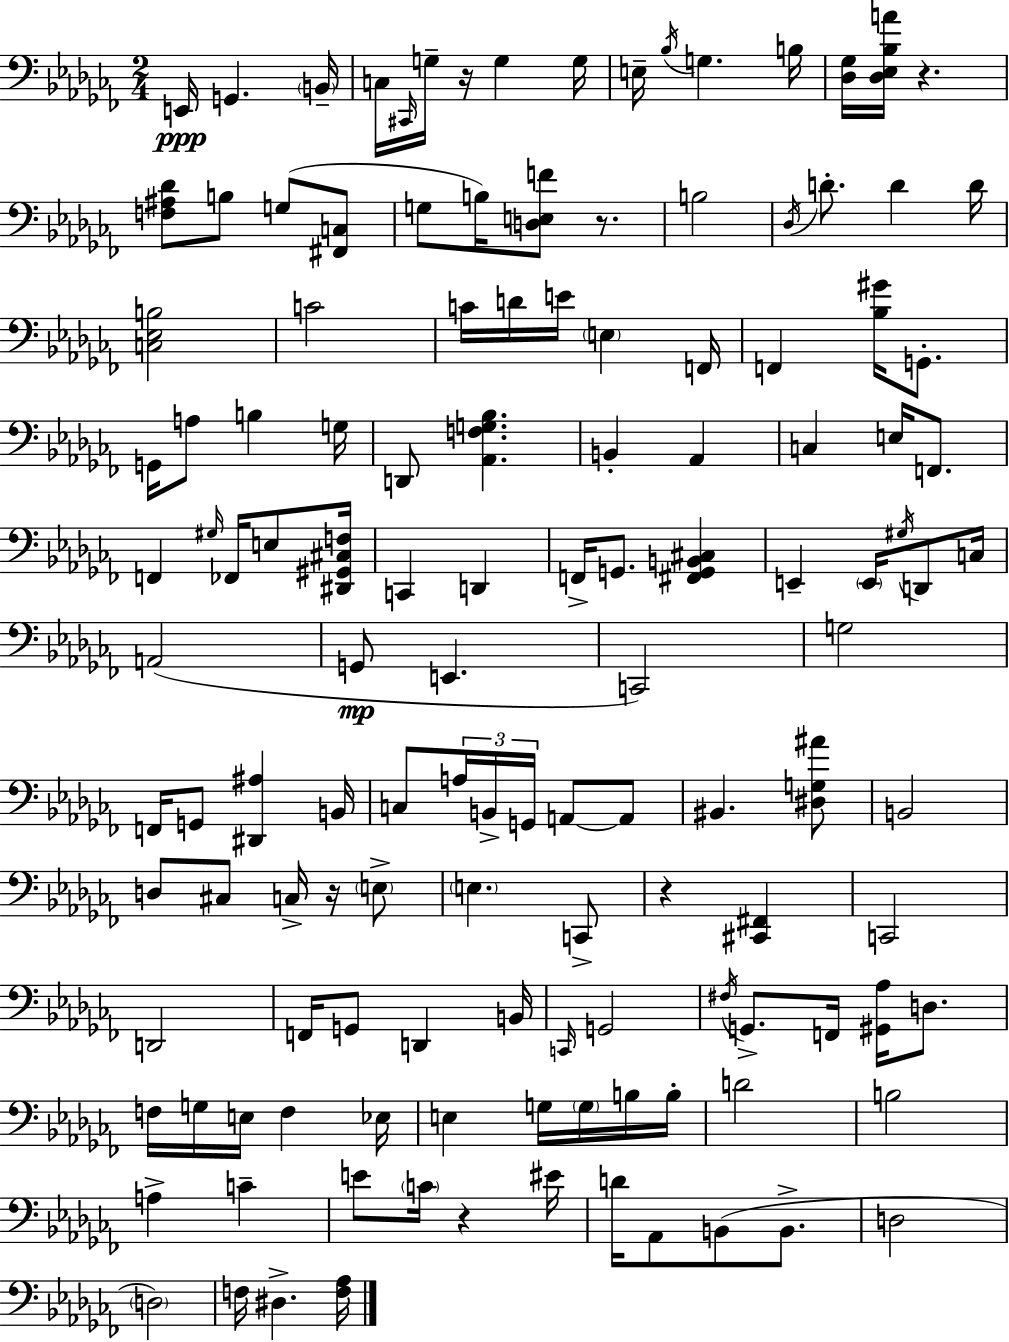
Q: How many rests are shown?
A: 6